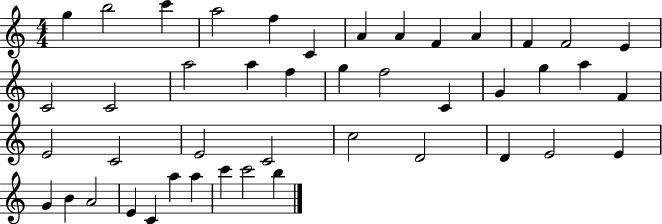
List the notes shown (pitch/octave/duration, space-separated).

G5/q B5/h C6/q A5/h F5/q C4/q A4/q A4/q F4/q A4/q F4/q F4/h E4/q C4/h C4/h A5/h A5/q F5/q G5/q F5/h C4/q G4/q G5/q A5/q F4/q E4/h C4/h E4/h C4/h C5/h D4/h D4/q E4/h E4/q G4/q B4/q A4/h E4/q C4/q A5/q A5/q C6/q C6/h B5/q